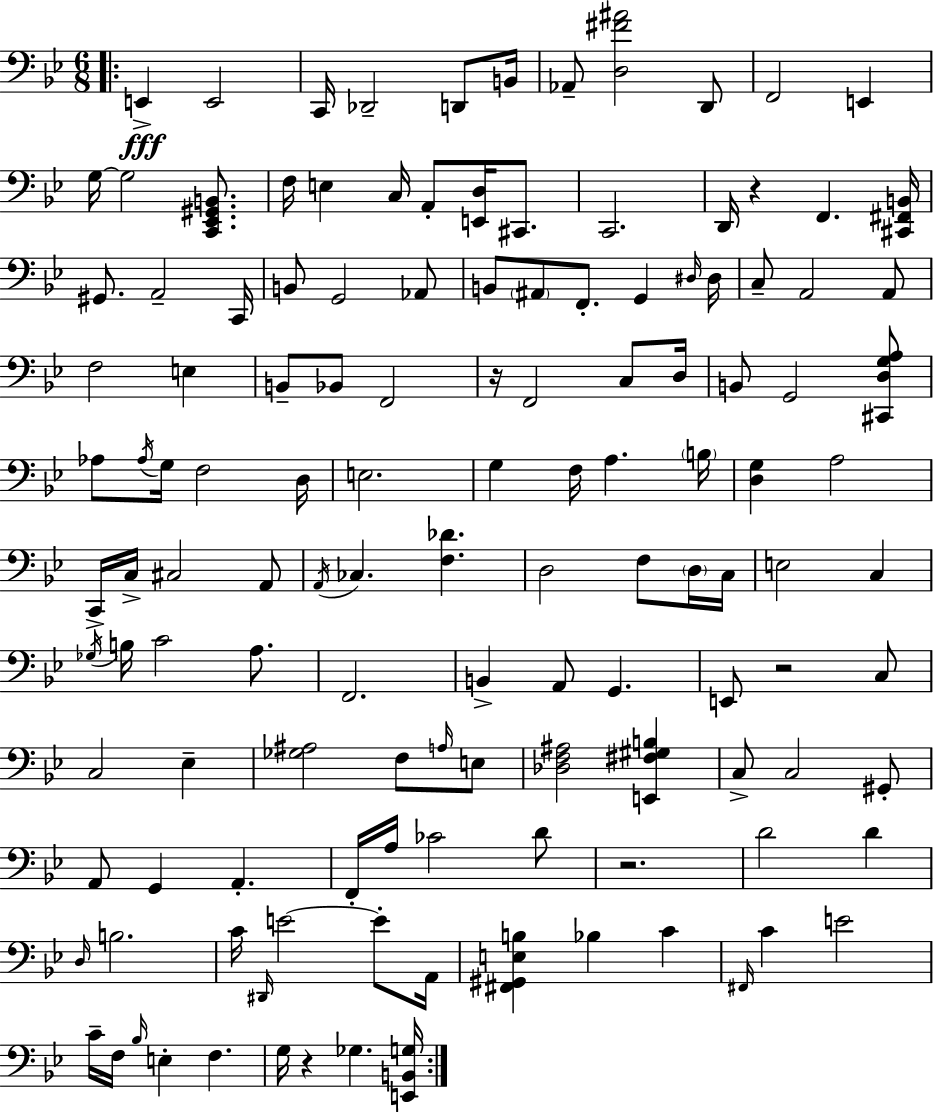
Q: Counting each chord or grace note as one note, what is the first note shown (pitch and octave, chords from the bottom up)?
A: E2